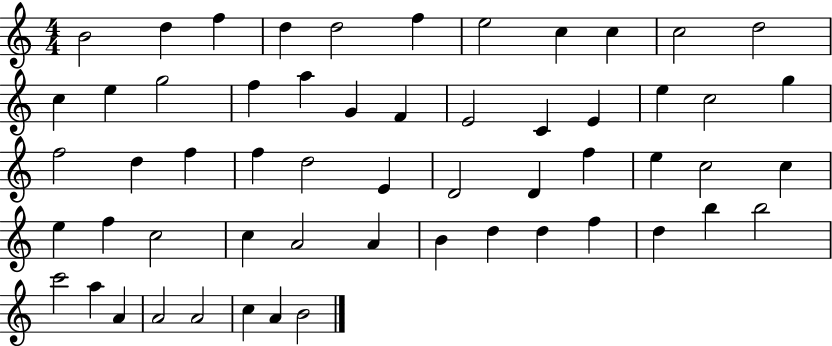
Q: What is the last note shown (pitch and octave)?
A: B4